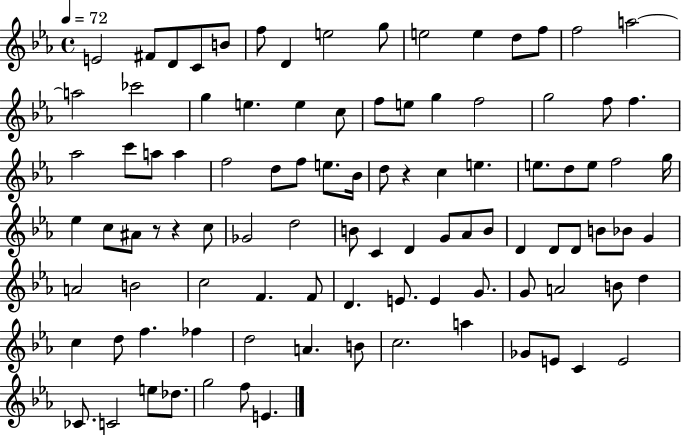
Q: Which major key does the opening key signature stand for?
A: Eb major